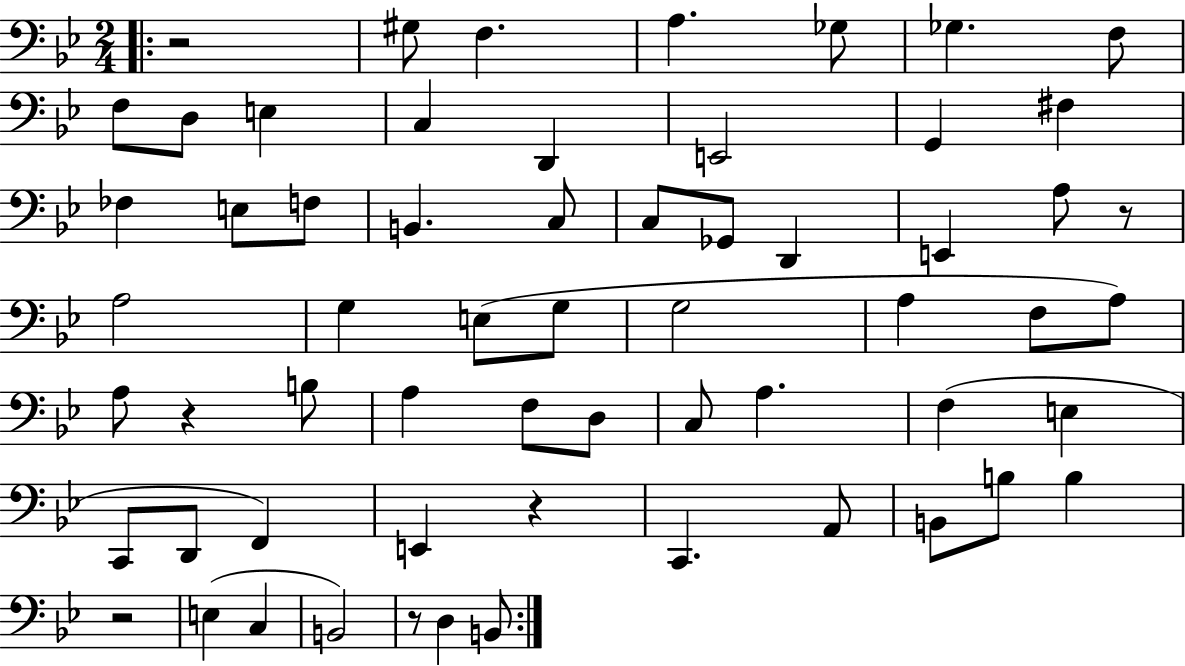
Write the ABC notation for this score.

X:1
T:
M:2/4
L:1/8
K:Bb clef=bass
|: z4 | ^G, F,3 | A,3 _G, | _G,3 F, |
F, D, =E,2 | C,2 D,,2 | =E,,4 | G,,2 ^F,2 |
_F,2 =E, =F, | =B,,3 C, | C, _G,, D,,2 | =E,,2 A, z |
A,4 | G,2 (=E, G, | G,4 | A,2 F, A,) |
A, z2 =B, | A,2 F, D, | C, A,3 | (F,2 =E,2 |
C,, D,, F,,2) | =E,,2 z2 | C,,3 A,, | =B,, =B, =B,2 |
z4 | (=E,2 C,2 | =B,,4) | z D,2 =B,, :|